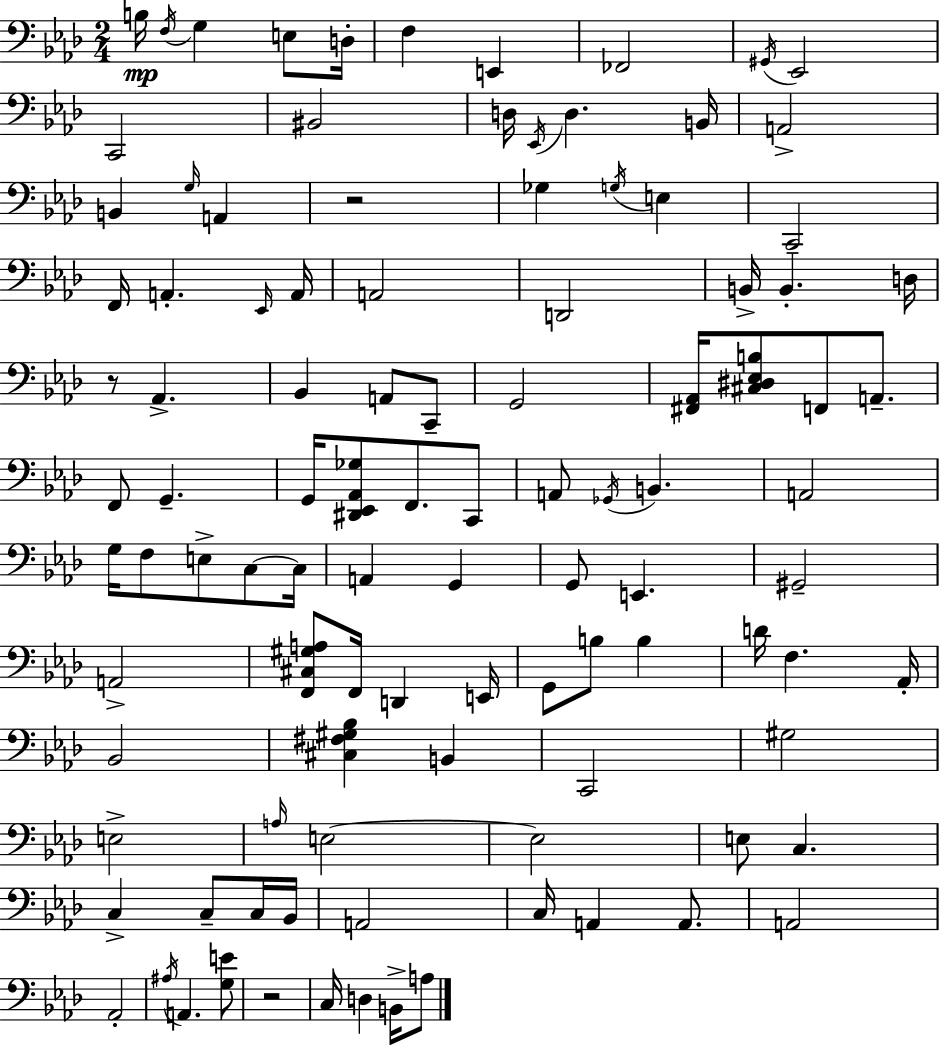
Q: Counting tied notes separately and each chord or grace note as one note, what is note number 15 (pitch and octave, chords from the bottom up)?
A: D3